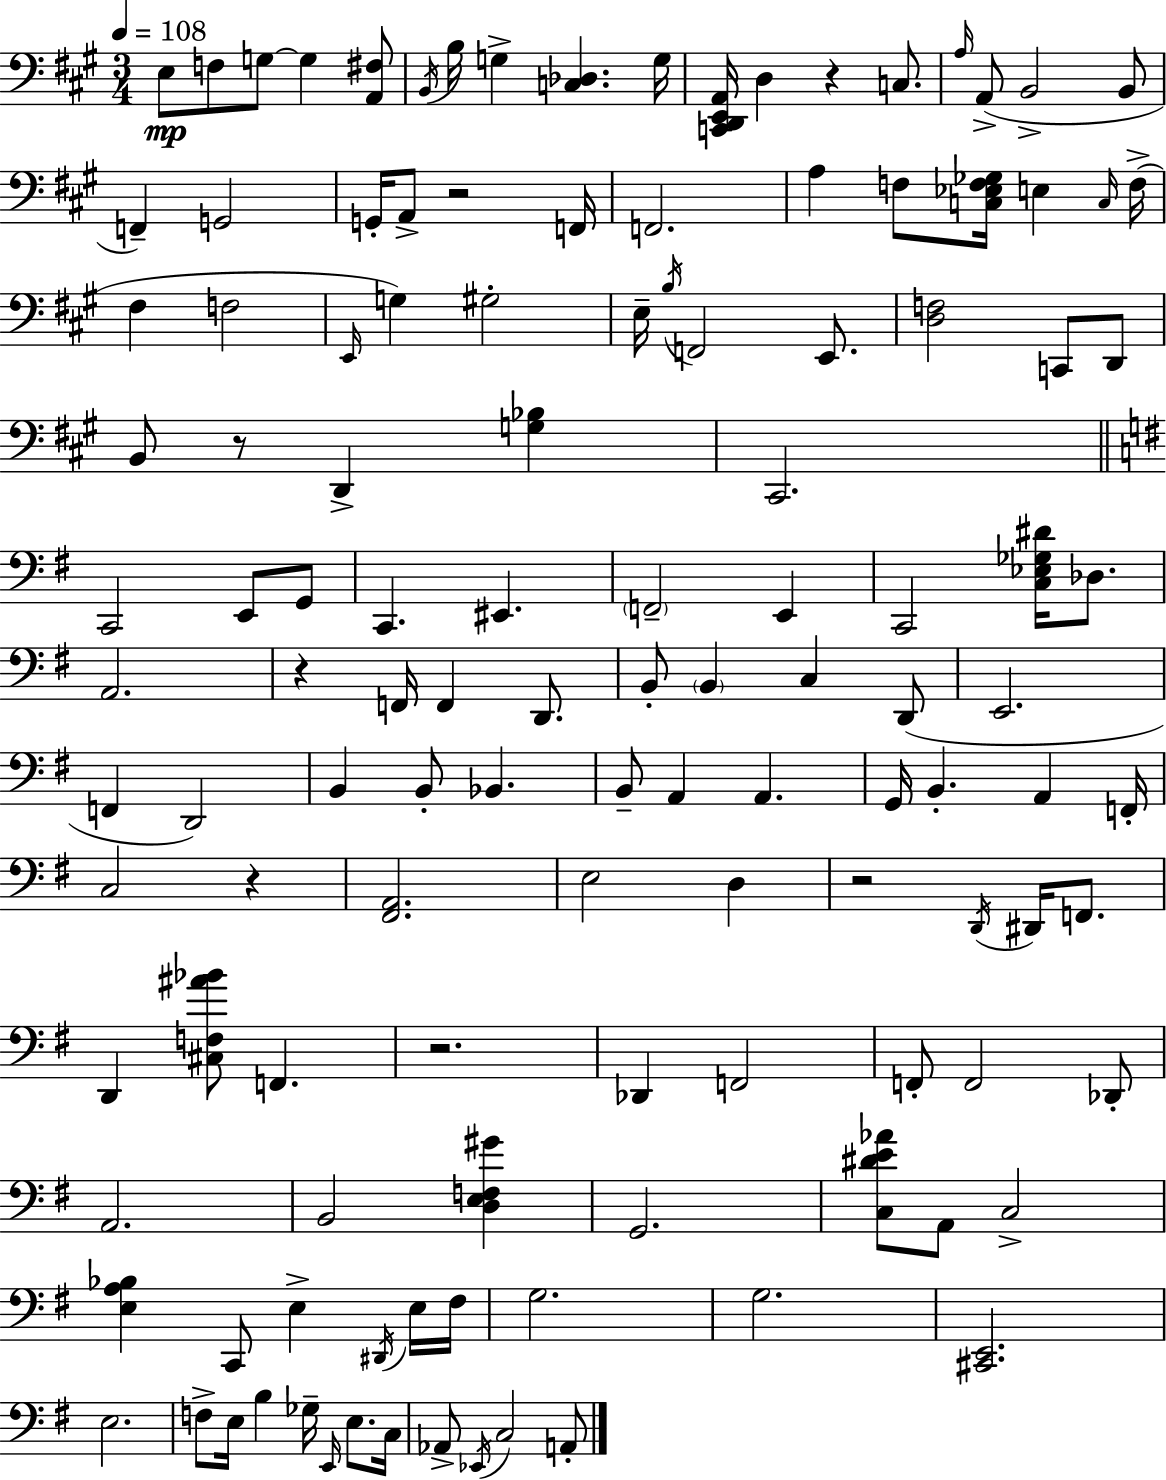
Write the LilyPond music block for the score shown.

{
  \clef bass
  \numericTimeSignature
  \time 3/4
  \key a \major
  \tempo 4 = 108
  e8\mp f8 g8~ g4 <a, fis>8 | \acciaccatura { b,16 } b16 g4-> <c des>4. g16 | <c, d, e, a,>16 d4 r4 c8. | \grace { a16 }( a,8-> b,2-> b,8 | \break f,4--) g,2 | g,16-. a,8-> r2 f,16 | f,2. | a4 f8 <c ees f ges>16 e4 \grace { c16 } f16->( | \break fis4 f2 | \grace { e,16 } g4) gis2-. | e16-- \acciaccatura { b16 } f,2 e,8. | <d f>2 c,8 d,8 | \break b,8 r8 d,4-> <g bes>4 | cis,2. | \bar "||" \break \key e \minor c,2 e,8 g,8 | c,4. eis,4. | \parenthesize f,2-- e,4 | c,2 <c ees ges dis'>16 des8. | \break a,2. | r4 f,16 f,4 d,8. | b,8-. \parenthesize b,4 c4 d,8( | e,2. | \break f,4 d,2) | b,4 b,8-. bes,4. | b,8-- a,4 a,4. | g,16 b,4.-. a,4 f,16-. | \break c2 r4 | <fis, a,>2. | e2 d4 | r2 \acciaccatura { d,16 } dis,16 f,8. | \break d,4 <cis f ais' bes'>8 f,4. | r2. | des,4 f,2 | f,8-. f,2 des,8-. | \break a,2. | b,2 <d e f gis'>4 | g,2. | <c dis' e' aes'>8 a,8 c2-> | \break <e a bes>4 c,8 e4-> \acciaccatura { dis,16 } e16 fis16 | g2. | g2. | <cis, e,>2. | \break e2. | f8-> e16 b4 ges16-- \grace { e,16 } e8. c16 | aes,8-> \acciaccatura { ees,16 } c2 a,8-. | \bar "|."
}